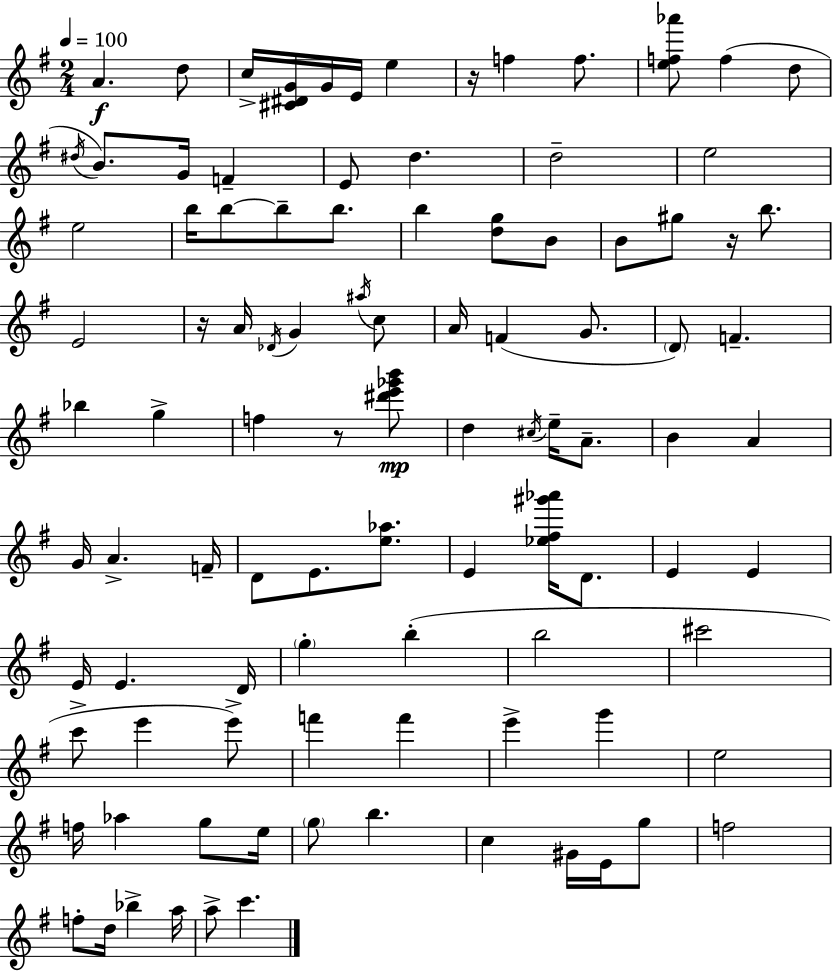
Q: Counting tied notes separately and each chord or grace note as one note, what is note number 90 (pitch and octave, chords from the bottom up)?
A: F5